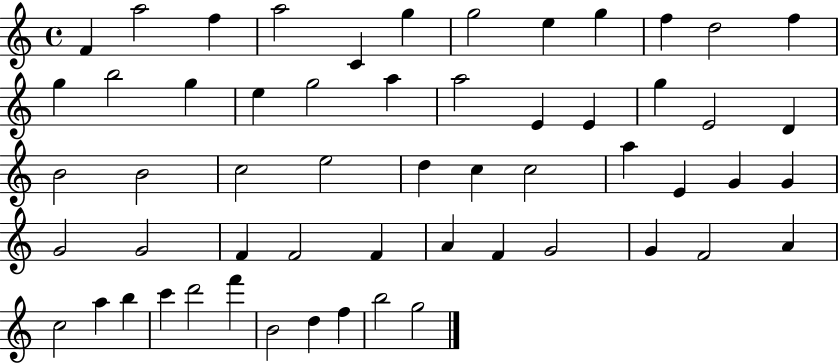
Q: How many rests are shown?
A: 0